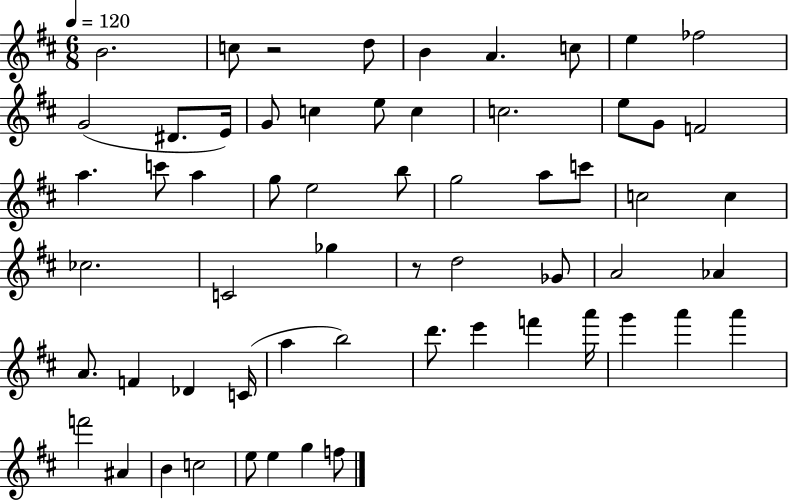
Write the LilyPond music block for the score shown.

{
  \clef treble
  \numericTimeSignature
  \time 6/8
  \key d \major
  \tempo 4 = 120
  b'2. | c''8 r2 d''8 | b'4 a'4. c''8 | e''4 fes''2 | \break g'2( dis'8. e'16) | g'8 c''4 e''8 c''4 | c''2. | e''8 g'8 f'2 | \break a''4. c'''8 a''4 | g''8 e''2 b''8 | g''2 a''8 c'''8 | c''2 c''4 | \break ces''2. | c'2 ges''4 | r8 d''2 ges'8 | a'2 aes'4 | \break a'8. f'4 des'4 c'16( | a''4 b''2) | d'''8. e'''4 f'''4 a'''16 | g'''4 a'''4 a'''4 | \break f'''2 ais'4 | b'4 c''2 | e''8 e''4 g''4 f''8 | \bar "|."
}